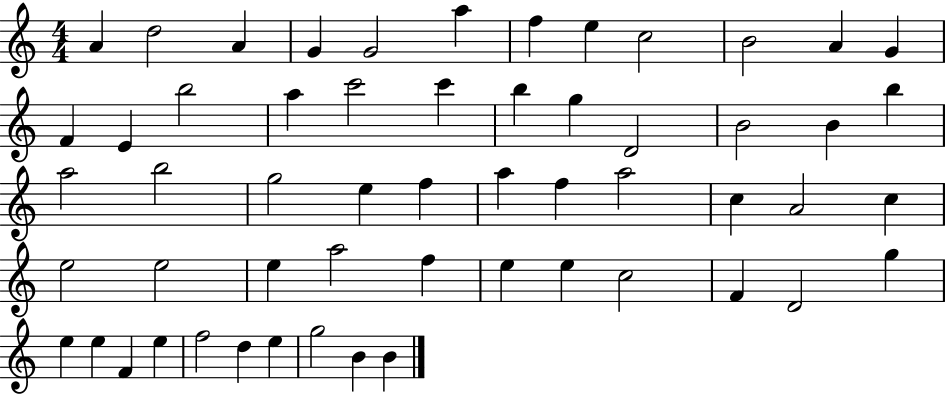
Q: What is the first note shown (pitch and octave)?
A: A4